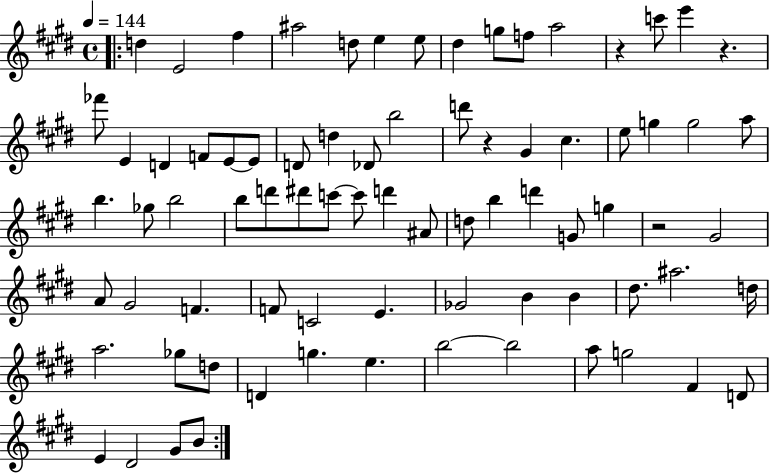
D5/q E4/h F#5/q A#5/h D5/e E5/q E5/e D#5/q G5/e F5/e A5/h R/q C6/e E6/q R/q. Fb6/e E4/q D4/q F4/e E4/e E4/e D4/e D5/q Db4/e B5/h D6/e R/q G#4/q C#5/q. E5/e G5/q G5/h A5/e B5/q. Gb5/e B5/h B5/e D6/e D#6/e C6/e C6/e D6/q A#4/e D5/e B5/q D6/q G4/e G5/q R/h G#4/h A4/e G#4/h F4/q. F4/e C4/h E4/q. Gb4/h B4/q B4/q D#5/e. A#5/h. D5/s A5/h. Gb5/e D5/e D4/q G5/q. E5/q. B5/h B5/h A5/e G5/h F#4/q D4/e E4/q D#4/h G#4/e B4/e